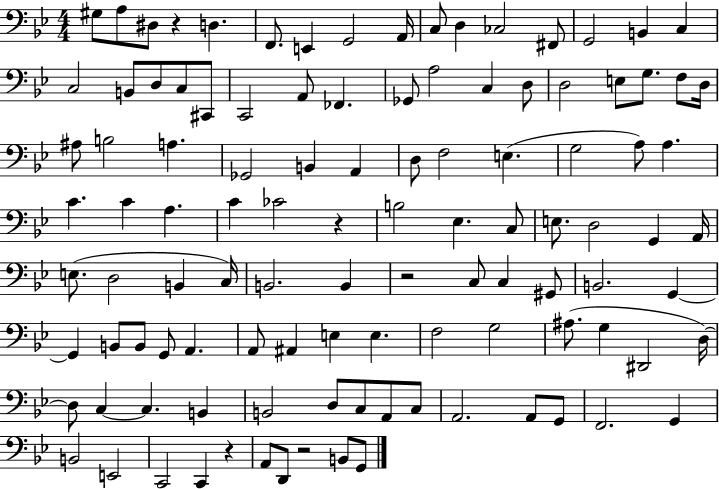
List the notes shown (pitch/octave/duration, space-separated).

G#3/e A3/e D#3/e R/q D3/q. F2/e. E2/q G2/h A2/s C3/e D3/q Cb3/h F#2/e G2/h B2/q C3/q C3/h B2/e D3/e C3/e C#2/e C2/h A2/e Fb2/q. Gb2/e A3/h C3/q D3/e D3/h E3/e G3/e. F3/e D3/s A#3/e B3/h A3/q. Gb2/h B2/q A2/q D3/e F3/h E3/q. G3/h A3/e A3/q. C4/q. C4/q A3/q. C4/q Cb4/h R/q B3/h Eb3/q. C3/e E3/e. D3/h G2/q A2/s E3/e. D3/h B2/q C3/s B2/h. B2/q R/h C3/e C3/q G#2/e B2/h. G2/q G2/q B2/e B2/e G2/e A2/q. A2/e A#2/q E3/q E3/q. F3/h G3/h A#3/e. G3/q D#2/h D3/s D3/e C3/q C3/q. B2/q B2/h D3/e C3/e A2/e C3/e A2/h. A2/e G2/e F2/h. G2/q B2/h E2/h C2/h C2/q R/q A2/e D2/e R/h B2/e G2/e